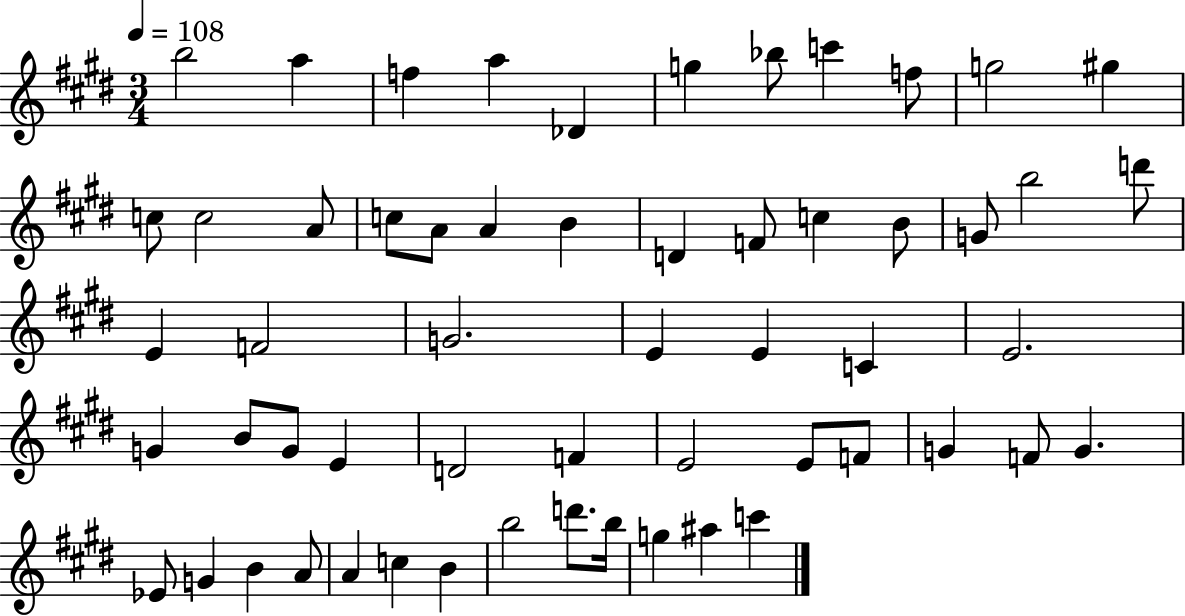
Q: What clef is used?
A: treble